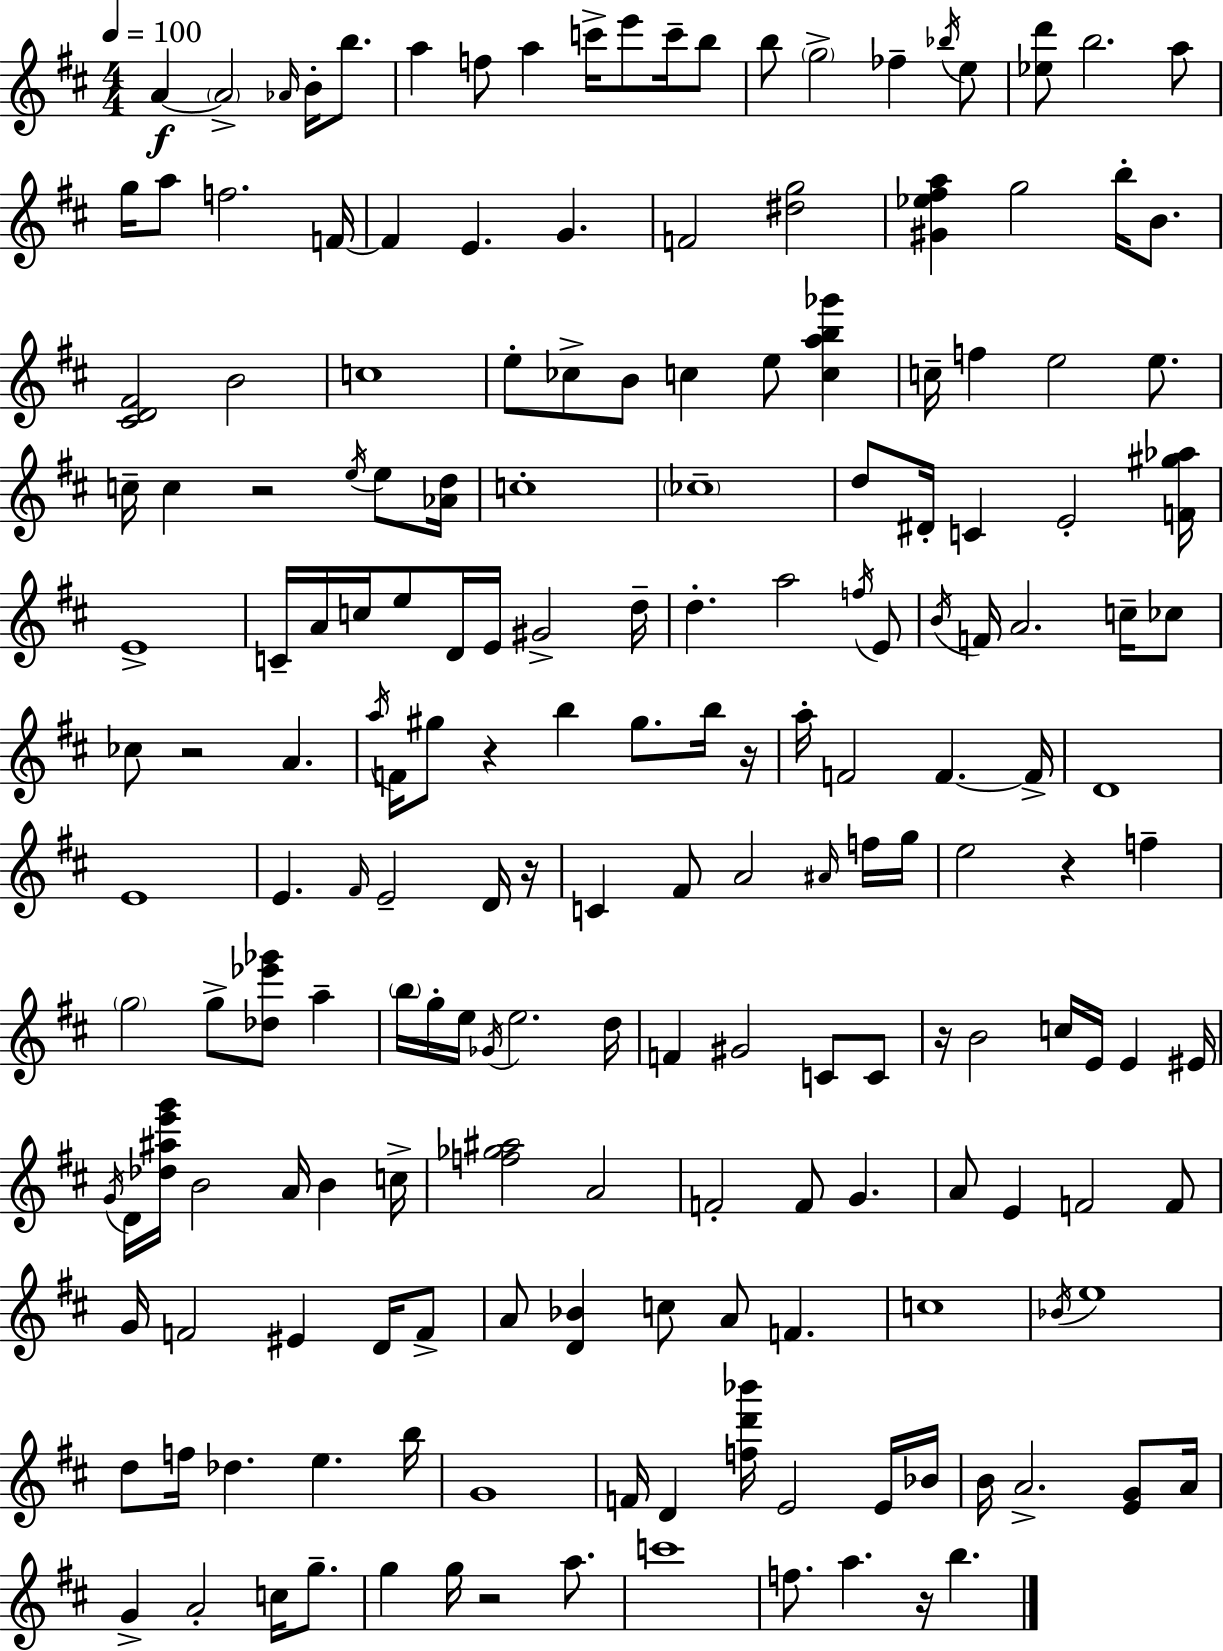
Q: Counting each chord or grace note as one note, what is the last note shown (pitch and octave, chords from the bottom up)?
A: B5